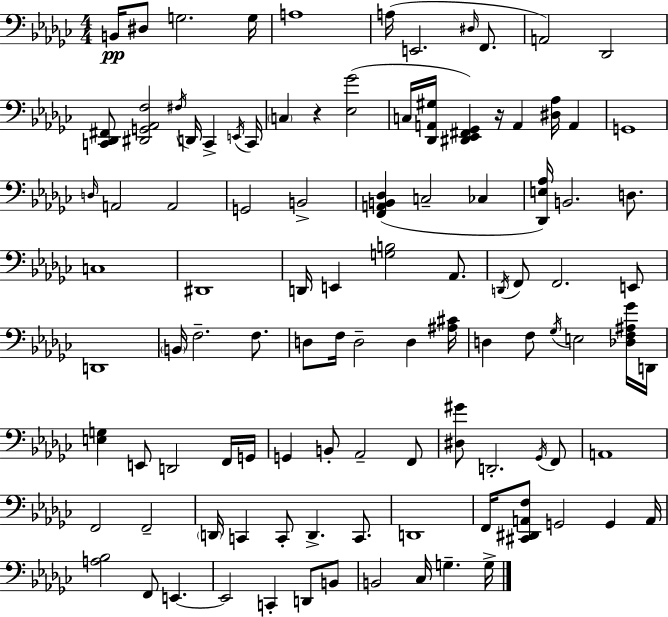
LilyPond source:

{
  \clef bass
  \numericTimeSignature
  \time 4/4
  \key ees \minor
  b,16\pp dis8 g2. g16 | a1 | a16( e,2. \grace { dis16 } f,8. | a,2) des,2 | \break <c, des, fis,>8 <dis, g, aes, f>2 \acciaccatura { fis16 } d,16 c,4-> \acciaccatura { e,16 } c,16 | \parenthesize c4 r4 <ees ges'>2( | c16 <des, a, gis>16 <dis, ees, fis, ges,>4) r16 a,4 <dis aes>16 a,4 | g,1 | \break \grace { d16 } a,2 a,2 | g,2 b,2-> | <f, a, b, des>4( c2-- ces4 | <des, e aes>16) b,2. d8. | \break c1 | dis,1 | d,16 e,4 <g b>2 aes,8. | \acciaccatura { d,16 } f,8 f,2. e,8 | \break d,1 | \parenthesize b,16 f2.-- f8. | d8 f16 d2-- d4 <ais cis'>16 | d4 f8 \acciaccatura { ges16 } e2 <des f ais ges'>16 d,16 | \break <e g>4 e,8 d,2 f,16 g,16 | g,4 b,8-. aes,2-- f,8 | <dis gis'>8 d,2.-. \acciaccatura { ges,16 } f,8 | a,1 | \break f,2 f,2-- | \parenthesize d,16 c,4 c,8-. d,4.-> c,8. | d,1 | f,16 <cis, dis, a, f>8 g,2 g,4 a,16 | \break <a bes>2 f,8 e,4.~ | e,2 c,4-. d,8 b,8 | b,2 ces16 g4.-- g16-> | \bar "|."
}